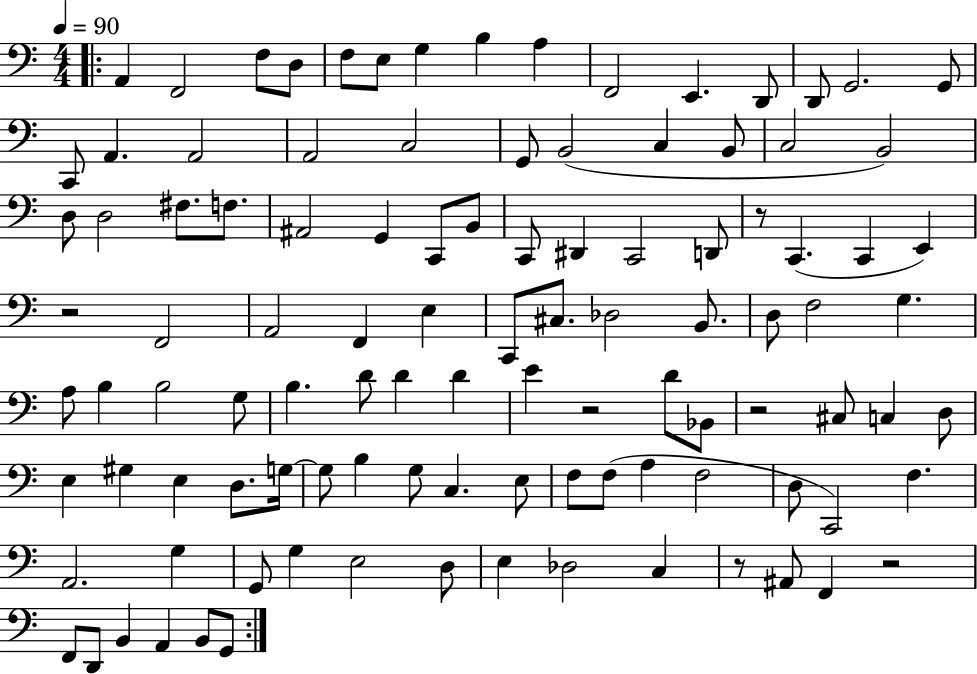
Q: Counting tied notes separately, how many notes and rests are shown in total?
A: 106